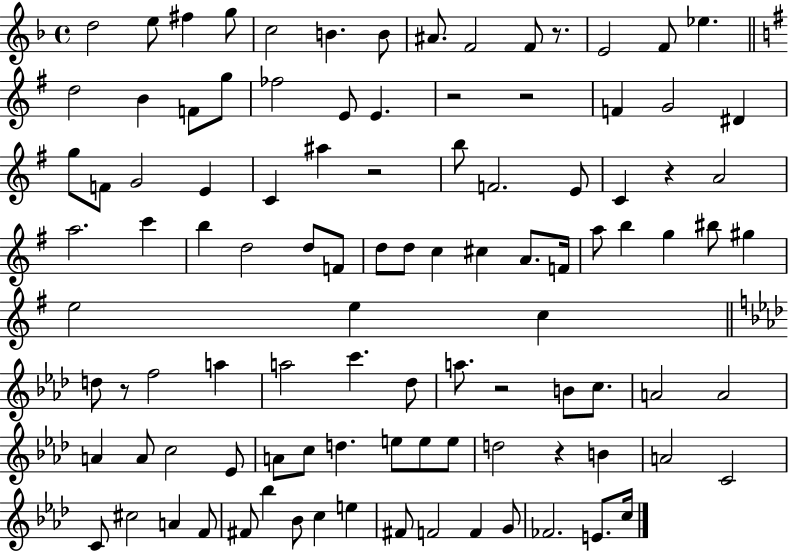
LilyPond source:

{
  \clef treble
  \time 4/4
  \defaultTimeSignature
  \key f \major
  d''2 e''8 fis''4 g''8 | c''2 b'4. b'8 | ais'8. f'2 f'8 r8. | e'2 f'8 ees''4. | \break \bar "||" \break \key g \major d''2 b'4 f'8 g''8 | fes''2 e'8 e'4. | r2 r2 | f'4 g'2 dis'4 | \break g''8 f'8 g'2 e'4 | c'4 ais''4 r2 | b''8 f'2. e'8 | c'4 r4 a'2 | \break a''2. c'''4 | b''4 d''2 d''8 f'8 | d''8 d''8 c''4 cis''4 a'8. f'16 | a''8 b''4 g''4 bis''8 gis''4 | \break e''2 e''4 c''4 | \bar "||" \break \key aes \major d''8 r8 f''2 a''4 | a''2 c'''4. des''8 | a''8. r2 b'8 c''8. | a'2 a'2 | \break a'4 a'8 c''2 ees'8 | a'8 c''8 d''4. e''8 e''8 e''8 | d''2 r4 b'4 | a'2 c'2 | \break c'8 cis''2 a'4 f'8 | fis'8 bes''4 bes'8 c''4 e''4 | fis'8 f'2 f'4 g'8 | fes'2. e'8. c''16 | \break \bar "|."
}